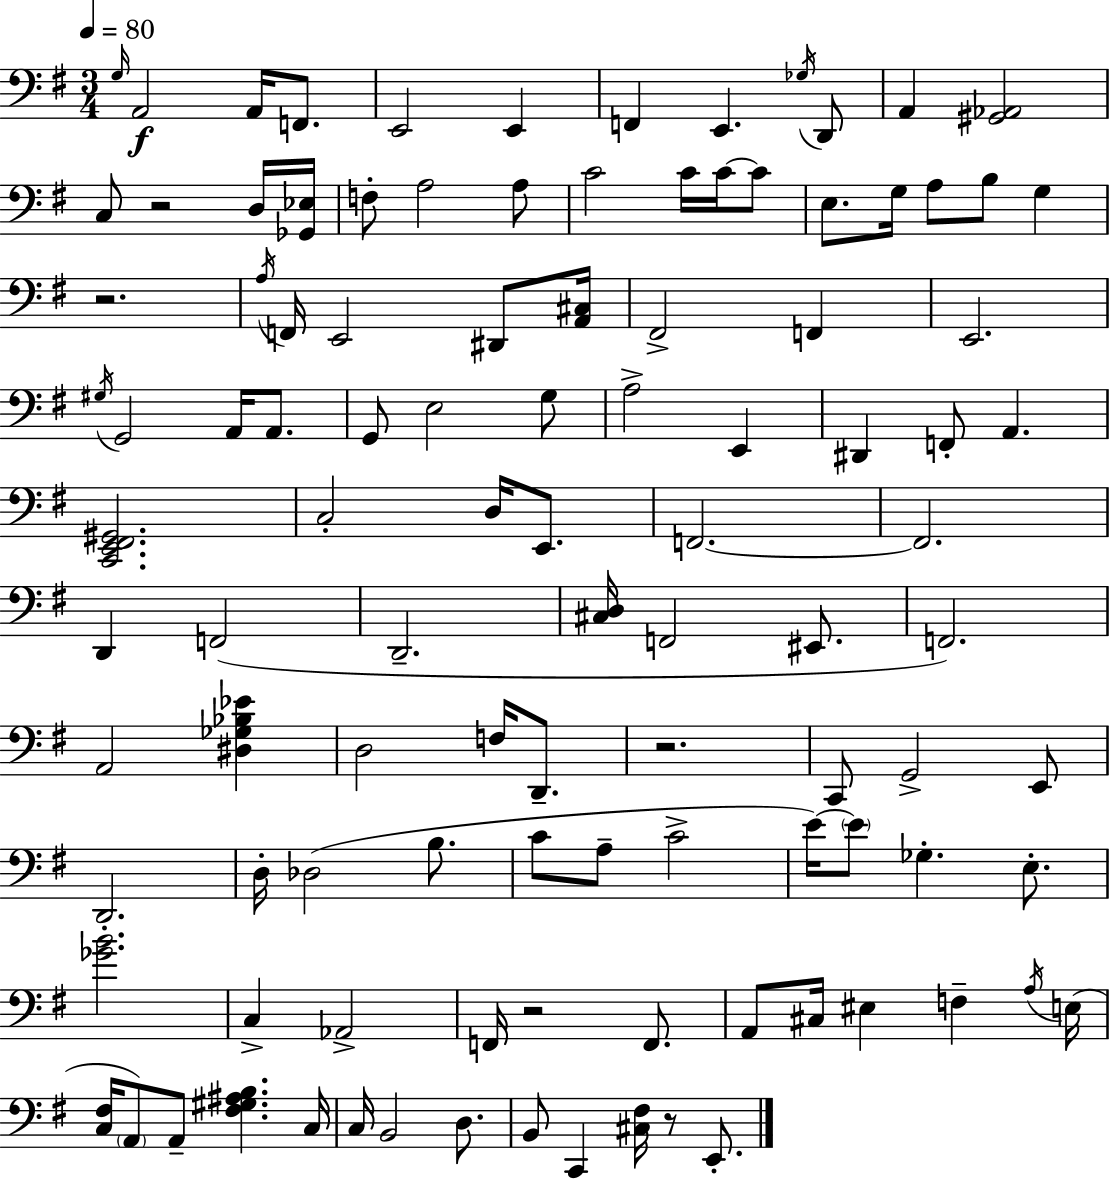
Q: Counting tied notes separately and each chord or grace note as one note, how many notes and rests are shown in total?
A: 107